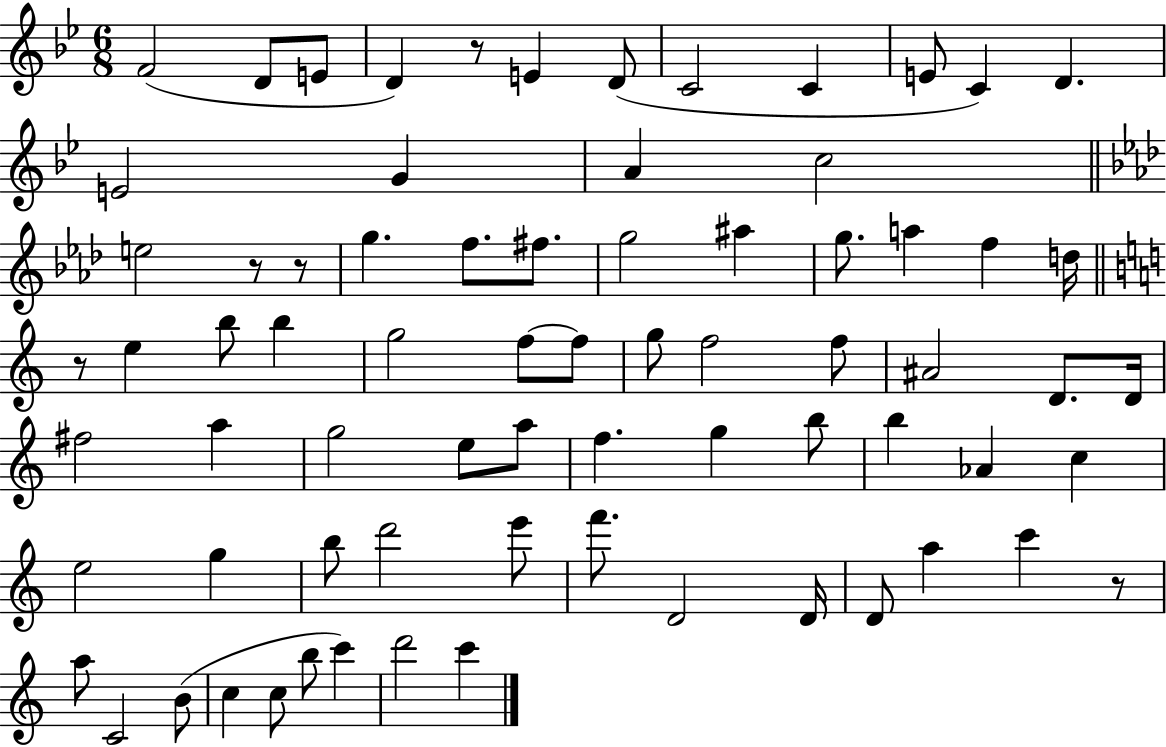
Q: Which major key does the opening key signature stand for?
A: Bb major